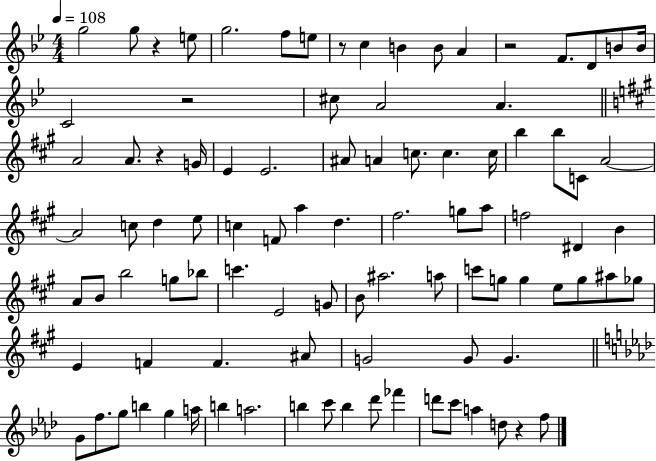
{
  \clef treble
  \numericTimeSignature
  \time 4/4
  \key bes \major
  \tempo 4 = 108
  g''2 g''8 r4 e''8 | g''2. f''8 e''8 | r8 c''4 b'4 b'8 a'4 | r2 f'8. d'8 b'8 b'16 | \break c'2 r2 | cis''8 a'2 a'4. | \bar "||" \break \key a \major a'2 a'8. r4 g'16 | e'4 e'2. | ais'8 a'4 c''8. c''4. c''16 | b''4 b''8 c'8 a'2~ | \break a'2 c''8 d''4 e''8 | c''4 f'8 a''4 d''4. | fis''2. g''8 a''8 | f''2 dis'4 b'4 | \break a'8 b'8 b''2 g''8 bes''8 | c'''4. e'2 g'8 | b'8 ais''2. a''8 | c'''8 g''8 g''4 e''8 g''8 ais''8 ges''8 | \break e'4 f'4 f'4. ais'8 | g'2 g'8 g'4. | \bar "||" \break \key aes \major g'8 f''8. g''8 b''4 g''4 a''16 | b''4 a''2. | b''4 c'''8 b''4 des'''8 fes'''4 | d'''8 c'''8 a''4 d''8 r4 f''8 | \break \bar "|."
}